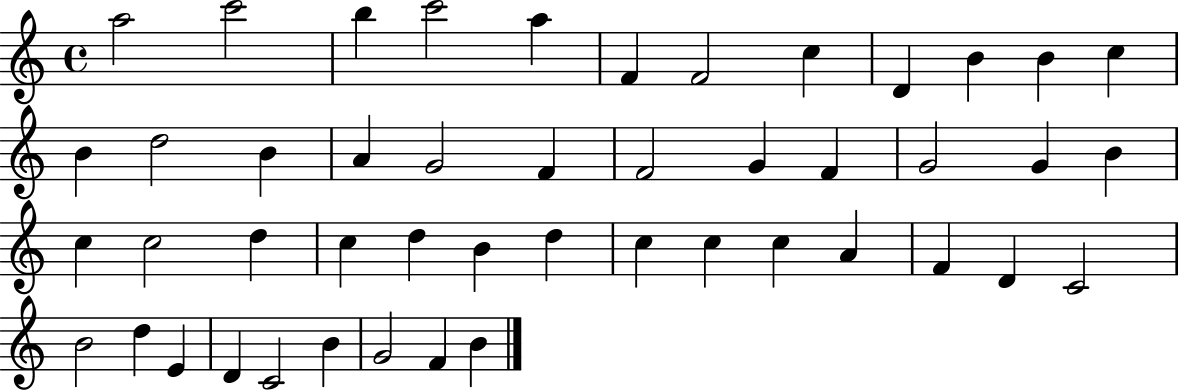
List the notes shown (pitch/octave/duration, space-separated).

A5/h C6/h B5/q C6/h A5/q F4/q F4/h C5/q D4/q B4/q B4/q C5/q B4/q D5/h B4/q A4/q G4/h F4/q F4/h G4/q F4/q G4/h G4/q B4/q C5/q C5/h D5/q C5/q D5/q B4/q D5/q C5/q C5/q C5/q A4/q F4/q D4/q C4/h B4/h D5/q E4/q D4/q C4/h B4/q G4/h F4/q B4/q